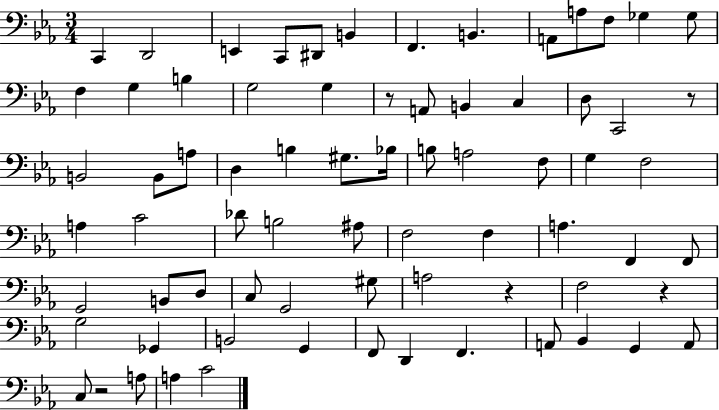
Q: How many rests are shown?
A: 5